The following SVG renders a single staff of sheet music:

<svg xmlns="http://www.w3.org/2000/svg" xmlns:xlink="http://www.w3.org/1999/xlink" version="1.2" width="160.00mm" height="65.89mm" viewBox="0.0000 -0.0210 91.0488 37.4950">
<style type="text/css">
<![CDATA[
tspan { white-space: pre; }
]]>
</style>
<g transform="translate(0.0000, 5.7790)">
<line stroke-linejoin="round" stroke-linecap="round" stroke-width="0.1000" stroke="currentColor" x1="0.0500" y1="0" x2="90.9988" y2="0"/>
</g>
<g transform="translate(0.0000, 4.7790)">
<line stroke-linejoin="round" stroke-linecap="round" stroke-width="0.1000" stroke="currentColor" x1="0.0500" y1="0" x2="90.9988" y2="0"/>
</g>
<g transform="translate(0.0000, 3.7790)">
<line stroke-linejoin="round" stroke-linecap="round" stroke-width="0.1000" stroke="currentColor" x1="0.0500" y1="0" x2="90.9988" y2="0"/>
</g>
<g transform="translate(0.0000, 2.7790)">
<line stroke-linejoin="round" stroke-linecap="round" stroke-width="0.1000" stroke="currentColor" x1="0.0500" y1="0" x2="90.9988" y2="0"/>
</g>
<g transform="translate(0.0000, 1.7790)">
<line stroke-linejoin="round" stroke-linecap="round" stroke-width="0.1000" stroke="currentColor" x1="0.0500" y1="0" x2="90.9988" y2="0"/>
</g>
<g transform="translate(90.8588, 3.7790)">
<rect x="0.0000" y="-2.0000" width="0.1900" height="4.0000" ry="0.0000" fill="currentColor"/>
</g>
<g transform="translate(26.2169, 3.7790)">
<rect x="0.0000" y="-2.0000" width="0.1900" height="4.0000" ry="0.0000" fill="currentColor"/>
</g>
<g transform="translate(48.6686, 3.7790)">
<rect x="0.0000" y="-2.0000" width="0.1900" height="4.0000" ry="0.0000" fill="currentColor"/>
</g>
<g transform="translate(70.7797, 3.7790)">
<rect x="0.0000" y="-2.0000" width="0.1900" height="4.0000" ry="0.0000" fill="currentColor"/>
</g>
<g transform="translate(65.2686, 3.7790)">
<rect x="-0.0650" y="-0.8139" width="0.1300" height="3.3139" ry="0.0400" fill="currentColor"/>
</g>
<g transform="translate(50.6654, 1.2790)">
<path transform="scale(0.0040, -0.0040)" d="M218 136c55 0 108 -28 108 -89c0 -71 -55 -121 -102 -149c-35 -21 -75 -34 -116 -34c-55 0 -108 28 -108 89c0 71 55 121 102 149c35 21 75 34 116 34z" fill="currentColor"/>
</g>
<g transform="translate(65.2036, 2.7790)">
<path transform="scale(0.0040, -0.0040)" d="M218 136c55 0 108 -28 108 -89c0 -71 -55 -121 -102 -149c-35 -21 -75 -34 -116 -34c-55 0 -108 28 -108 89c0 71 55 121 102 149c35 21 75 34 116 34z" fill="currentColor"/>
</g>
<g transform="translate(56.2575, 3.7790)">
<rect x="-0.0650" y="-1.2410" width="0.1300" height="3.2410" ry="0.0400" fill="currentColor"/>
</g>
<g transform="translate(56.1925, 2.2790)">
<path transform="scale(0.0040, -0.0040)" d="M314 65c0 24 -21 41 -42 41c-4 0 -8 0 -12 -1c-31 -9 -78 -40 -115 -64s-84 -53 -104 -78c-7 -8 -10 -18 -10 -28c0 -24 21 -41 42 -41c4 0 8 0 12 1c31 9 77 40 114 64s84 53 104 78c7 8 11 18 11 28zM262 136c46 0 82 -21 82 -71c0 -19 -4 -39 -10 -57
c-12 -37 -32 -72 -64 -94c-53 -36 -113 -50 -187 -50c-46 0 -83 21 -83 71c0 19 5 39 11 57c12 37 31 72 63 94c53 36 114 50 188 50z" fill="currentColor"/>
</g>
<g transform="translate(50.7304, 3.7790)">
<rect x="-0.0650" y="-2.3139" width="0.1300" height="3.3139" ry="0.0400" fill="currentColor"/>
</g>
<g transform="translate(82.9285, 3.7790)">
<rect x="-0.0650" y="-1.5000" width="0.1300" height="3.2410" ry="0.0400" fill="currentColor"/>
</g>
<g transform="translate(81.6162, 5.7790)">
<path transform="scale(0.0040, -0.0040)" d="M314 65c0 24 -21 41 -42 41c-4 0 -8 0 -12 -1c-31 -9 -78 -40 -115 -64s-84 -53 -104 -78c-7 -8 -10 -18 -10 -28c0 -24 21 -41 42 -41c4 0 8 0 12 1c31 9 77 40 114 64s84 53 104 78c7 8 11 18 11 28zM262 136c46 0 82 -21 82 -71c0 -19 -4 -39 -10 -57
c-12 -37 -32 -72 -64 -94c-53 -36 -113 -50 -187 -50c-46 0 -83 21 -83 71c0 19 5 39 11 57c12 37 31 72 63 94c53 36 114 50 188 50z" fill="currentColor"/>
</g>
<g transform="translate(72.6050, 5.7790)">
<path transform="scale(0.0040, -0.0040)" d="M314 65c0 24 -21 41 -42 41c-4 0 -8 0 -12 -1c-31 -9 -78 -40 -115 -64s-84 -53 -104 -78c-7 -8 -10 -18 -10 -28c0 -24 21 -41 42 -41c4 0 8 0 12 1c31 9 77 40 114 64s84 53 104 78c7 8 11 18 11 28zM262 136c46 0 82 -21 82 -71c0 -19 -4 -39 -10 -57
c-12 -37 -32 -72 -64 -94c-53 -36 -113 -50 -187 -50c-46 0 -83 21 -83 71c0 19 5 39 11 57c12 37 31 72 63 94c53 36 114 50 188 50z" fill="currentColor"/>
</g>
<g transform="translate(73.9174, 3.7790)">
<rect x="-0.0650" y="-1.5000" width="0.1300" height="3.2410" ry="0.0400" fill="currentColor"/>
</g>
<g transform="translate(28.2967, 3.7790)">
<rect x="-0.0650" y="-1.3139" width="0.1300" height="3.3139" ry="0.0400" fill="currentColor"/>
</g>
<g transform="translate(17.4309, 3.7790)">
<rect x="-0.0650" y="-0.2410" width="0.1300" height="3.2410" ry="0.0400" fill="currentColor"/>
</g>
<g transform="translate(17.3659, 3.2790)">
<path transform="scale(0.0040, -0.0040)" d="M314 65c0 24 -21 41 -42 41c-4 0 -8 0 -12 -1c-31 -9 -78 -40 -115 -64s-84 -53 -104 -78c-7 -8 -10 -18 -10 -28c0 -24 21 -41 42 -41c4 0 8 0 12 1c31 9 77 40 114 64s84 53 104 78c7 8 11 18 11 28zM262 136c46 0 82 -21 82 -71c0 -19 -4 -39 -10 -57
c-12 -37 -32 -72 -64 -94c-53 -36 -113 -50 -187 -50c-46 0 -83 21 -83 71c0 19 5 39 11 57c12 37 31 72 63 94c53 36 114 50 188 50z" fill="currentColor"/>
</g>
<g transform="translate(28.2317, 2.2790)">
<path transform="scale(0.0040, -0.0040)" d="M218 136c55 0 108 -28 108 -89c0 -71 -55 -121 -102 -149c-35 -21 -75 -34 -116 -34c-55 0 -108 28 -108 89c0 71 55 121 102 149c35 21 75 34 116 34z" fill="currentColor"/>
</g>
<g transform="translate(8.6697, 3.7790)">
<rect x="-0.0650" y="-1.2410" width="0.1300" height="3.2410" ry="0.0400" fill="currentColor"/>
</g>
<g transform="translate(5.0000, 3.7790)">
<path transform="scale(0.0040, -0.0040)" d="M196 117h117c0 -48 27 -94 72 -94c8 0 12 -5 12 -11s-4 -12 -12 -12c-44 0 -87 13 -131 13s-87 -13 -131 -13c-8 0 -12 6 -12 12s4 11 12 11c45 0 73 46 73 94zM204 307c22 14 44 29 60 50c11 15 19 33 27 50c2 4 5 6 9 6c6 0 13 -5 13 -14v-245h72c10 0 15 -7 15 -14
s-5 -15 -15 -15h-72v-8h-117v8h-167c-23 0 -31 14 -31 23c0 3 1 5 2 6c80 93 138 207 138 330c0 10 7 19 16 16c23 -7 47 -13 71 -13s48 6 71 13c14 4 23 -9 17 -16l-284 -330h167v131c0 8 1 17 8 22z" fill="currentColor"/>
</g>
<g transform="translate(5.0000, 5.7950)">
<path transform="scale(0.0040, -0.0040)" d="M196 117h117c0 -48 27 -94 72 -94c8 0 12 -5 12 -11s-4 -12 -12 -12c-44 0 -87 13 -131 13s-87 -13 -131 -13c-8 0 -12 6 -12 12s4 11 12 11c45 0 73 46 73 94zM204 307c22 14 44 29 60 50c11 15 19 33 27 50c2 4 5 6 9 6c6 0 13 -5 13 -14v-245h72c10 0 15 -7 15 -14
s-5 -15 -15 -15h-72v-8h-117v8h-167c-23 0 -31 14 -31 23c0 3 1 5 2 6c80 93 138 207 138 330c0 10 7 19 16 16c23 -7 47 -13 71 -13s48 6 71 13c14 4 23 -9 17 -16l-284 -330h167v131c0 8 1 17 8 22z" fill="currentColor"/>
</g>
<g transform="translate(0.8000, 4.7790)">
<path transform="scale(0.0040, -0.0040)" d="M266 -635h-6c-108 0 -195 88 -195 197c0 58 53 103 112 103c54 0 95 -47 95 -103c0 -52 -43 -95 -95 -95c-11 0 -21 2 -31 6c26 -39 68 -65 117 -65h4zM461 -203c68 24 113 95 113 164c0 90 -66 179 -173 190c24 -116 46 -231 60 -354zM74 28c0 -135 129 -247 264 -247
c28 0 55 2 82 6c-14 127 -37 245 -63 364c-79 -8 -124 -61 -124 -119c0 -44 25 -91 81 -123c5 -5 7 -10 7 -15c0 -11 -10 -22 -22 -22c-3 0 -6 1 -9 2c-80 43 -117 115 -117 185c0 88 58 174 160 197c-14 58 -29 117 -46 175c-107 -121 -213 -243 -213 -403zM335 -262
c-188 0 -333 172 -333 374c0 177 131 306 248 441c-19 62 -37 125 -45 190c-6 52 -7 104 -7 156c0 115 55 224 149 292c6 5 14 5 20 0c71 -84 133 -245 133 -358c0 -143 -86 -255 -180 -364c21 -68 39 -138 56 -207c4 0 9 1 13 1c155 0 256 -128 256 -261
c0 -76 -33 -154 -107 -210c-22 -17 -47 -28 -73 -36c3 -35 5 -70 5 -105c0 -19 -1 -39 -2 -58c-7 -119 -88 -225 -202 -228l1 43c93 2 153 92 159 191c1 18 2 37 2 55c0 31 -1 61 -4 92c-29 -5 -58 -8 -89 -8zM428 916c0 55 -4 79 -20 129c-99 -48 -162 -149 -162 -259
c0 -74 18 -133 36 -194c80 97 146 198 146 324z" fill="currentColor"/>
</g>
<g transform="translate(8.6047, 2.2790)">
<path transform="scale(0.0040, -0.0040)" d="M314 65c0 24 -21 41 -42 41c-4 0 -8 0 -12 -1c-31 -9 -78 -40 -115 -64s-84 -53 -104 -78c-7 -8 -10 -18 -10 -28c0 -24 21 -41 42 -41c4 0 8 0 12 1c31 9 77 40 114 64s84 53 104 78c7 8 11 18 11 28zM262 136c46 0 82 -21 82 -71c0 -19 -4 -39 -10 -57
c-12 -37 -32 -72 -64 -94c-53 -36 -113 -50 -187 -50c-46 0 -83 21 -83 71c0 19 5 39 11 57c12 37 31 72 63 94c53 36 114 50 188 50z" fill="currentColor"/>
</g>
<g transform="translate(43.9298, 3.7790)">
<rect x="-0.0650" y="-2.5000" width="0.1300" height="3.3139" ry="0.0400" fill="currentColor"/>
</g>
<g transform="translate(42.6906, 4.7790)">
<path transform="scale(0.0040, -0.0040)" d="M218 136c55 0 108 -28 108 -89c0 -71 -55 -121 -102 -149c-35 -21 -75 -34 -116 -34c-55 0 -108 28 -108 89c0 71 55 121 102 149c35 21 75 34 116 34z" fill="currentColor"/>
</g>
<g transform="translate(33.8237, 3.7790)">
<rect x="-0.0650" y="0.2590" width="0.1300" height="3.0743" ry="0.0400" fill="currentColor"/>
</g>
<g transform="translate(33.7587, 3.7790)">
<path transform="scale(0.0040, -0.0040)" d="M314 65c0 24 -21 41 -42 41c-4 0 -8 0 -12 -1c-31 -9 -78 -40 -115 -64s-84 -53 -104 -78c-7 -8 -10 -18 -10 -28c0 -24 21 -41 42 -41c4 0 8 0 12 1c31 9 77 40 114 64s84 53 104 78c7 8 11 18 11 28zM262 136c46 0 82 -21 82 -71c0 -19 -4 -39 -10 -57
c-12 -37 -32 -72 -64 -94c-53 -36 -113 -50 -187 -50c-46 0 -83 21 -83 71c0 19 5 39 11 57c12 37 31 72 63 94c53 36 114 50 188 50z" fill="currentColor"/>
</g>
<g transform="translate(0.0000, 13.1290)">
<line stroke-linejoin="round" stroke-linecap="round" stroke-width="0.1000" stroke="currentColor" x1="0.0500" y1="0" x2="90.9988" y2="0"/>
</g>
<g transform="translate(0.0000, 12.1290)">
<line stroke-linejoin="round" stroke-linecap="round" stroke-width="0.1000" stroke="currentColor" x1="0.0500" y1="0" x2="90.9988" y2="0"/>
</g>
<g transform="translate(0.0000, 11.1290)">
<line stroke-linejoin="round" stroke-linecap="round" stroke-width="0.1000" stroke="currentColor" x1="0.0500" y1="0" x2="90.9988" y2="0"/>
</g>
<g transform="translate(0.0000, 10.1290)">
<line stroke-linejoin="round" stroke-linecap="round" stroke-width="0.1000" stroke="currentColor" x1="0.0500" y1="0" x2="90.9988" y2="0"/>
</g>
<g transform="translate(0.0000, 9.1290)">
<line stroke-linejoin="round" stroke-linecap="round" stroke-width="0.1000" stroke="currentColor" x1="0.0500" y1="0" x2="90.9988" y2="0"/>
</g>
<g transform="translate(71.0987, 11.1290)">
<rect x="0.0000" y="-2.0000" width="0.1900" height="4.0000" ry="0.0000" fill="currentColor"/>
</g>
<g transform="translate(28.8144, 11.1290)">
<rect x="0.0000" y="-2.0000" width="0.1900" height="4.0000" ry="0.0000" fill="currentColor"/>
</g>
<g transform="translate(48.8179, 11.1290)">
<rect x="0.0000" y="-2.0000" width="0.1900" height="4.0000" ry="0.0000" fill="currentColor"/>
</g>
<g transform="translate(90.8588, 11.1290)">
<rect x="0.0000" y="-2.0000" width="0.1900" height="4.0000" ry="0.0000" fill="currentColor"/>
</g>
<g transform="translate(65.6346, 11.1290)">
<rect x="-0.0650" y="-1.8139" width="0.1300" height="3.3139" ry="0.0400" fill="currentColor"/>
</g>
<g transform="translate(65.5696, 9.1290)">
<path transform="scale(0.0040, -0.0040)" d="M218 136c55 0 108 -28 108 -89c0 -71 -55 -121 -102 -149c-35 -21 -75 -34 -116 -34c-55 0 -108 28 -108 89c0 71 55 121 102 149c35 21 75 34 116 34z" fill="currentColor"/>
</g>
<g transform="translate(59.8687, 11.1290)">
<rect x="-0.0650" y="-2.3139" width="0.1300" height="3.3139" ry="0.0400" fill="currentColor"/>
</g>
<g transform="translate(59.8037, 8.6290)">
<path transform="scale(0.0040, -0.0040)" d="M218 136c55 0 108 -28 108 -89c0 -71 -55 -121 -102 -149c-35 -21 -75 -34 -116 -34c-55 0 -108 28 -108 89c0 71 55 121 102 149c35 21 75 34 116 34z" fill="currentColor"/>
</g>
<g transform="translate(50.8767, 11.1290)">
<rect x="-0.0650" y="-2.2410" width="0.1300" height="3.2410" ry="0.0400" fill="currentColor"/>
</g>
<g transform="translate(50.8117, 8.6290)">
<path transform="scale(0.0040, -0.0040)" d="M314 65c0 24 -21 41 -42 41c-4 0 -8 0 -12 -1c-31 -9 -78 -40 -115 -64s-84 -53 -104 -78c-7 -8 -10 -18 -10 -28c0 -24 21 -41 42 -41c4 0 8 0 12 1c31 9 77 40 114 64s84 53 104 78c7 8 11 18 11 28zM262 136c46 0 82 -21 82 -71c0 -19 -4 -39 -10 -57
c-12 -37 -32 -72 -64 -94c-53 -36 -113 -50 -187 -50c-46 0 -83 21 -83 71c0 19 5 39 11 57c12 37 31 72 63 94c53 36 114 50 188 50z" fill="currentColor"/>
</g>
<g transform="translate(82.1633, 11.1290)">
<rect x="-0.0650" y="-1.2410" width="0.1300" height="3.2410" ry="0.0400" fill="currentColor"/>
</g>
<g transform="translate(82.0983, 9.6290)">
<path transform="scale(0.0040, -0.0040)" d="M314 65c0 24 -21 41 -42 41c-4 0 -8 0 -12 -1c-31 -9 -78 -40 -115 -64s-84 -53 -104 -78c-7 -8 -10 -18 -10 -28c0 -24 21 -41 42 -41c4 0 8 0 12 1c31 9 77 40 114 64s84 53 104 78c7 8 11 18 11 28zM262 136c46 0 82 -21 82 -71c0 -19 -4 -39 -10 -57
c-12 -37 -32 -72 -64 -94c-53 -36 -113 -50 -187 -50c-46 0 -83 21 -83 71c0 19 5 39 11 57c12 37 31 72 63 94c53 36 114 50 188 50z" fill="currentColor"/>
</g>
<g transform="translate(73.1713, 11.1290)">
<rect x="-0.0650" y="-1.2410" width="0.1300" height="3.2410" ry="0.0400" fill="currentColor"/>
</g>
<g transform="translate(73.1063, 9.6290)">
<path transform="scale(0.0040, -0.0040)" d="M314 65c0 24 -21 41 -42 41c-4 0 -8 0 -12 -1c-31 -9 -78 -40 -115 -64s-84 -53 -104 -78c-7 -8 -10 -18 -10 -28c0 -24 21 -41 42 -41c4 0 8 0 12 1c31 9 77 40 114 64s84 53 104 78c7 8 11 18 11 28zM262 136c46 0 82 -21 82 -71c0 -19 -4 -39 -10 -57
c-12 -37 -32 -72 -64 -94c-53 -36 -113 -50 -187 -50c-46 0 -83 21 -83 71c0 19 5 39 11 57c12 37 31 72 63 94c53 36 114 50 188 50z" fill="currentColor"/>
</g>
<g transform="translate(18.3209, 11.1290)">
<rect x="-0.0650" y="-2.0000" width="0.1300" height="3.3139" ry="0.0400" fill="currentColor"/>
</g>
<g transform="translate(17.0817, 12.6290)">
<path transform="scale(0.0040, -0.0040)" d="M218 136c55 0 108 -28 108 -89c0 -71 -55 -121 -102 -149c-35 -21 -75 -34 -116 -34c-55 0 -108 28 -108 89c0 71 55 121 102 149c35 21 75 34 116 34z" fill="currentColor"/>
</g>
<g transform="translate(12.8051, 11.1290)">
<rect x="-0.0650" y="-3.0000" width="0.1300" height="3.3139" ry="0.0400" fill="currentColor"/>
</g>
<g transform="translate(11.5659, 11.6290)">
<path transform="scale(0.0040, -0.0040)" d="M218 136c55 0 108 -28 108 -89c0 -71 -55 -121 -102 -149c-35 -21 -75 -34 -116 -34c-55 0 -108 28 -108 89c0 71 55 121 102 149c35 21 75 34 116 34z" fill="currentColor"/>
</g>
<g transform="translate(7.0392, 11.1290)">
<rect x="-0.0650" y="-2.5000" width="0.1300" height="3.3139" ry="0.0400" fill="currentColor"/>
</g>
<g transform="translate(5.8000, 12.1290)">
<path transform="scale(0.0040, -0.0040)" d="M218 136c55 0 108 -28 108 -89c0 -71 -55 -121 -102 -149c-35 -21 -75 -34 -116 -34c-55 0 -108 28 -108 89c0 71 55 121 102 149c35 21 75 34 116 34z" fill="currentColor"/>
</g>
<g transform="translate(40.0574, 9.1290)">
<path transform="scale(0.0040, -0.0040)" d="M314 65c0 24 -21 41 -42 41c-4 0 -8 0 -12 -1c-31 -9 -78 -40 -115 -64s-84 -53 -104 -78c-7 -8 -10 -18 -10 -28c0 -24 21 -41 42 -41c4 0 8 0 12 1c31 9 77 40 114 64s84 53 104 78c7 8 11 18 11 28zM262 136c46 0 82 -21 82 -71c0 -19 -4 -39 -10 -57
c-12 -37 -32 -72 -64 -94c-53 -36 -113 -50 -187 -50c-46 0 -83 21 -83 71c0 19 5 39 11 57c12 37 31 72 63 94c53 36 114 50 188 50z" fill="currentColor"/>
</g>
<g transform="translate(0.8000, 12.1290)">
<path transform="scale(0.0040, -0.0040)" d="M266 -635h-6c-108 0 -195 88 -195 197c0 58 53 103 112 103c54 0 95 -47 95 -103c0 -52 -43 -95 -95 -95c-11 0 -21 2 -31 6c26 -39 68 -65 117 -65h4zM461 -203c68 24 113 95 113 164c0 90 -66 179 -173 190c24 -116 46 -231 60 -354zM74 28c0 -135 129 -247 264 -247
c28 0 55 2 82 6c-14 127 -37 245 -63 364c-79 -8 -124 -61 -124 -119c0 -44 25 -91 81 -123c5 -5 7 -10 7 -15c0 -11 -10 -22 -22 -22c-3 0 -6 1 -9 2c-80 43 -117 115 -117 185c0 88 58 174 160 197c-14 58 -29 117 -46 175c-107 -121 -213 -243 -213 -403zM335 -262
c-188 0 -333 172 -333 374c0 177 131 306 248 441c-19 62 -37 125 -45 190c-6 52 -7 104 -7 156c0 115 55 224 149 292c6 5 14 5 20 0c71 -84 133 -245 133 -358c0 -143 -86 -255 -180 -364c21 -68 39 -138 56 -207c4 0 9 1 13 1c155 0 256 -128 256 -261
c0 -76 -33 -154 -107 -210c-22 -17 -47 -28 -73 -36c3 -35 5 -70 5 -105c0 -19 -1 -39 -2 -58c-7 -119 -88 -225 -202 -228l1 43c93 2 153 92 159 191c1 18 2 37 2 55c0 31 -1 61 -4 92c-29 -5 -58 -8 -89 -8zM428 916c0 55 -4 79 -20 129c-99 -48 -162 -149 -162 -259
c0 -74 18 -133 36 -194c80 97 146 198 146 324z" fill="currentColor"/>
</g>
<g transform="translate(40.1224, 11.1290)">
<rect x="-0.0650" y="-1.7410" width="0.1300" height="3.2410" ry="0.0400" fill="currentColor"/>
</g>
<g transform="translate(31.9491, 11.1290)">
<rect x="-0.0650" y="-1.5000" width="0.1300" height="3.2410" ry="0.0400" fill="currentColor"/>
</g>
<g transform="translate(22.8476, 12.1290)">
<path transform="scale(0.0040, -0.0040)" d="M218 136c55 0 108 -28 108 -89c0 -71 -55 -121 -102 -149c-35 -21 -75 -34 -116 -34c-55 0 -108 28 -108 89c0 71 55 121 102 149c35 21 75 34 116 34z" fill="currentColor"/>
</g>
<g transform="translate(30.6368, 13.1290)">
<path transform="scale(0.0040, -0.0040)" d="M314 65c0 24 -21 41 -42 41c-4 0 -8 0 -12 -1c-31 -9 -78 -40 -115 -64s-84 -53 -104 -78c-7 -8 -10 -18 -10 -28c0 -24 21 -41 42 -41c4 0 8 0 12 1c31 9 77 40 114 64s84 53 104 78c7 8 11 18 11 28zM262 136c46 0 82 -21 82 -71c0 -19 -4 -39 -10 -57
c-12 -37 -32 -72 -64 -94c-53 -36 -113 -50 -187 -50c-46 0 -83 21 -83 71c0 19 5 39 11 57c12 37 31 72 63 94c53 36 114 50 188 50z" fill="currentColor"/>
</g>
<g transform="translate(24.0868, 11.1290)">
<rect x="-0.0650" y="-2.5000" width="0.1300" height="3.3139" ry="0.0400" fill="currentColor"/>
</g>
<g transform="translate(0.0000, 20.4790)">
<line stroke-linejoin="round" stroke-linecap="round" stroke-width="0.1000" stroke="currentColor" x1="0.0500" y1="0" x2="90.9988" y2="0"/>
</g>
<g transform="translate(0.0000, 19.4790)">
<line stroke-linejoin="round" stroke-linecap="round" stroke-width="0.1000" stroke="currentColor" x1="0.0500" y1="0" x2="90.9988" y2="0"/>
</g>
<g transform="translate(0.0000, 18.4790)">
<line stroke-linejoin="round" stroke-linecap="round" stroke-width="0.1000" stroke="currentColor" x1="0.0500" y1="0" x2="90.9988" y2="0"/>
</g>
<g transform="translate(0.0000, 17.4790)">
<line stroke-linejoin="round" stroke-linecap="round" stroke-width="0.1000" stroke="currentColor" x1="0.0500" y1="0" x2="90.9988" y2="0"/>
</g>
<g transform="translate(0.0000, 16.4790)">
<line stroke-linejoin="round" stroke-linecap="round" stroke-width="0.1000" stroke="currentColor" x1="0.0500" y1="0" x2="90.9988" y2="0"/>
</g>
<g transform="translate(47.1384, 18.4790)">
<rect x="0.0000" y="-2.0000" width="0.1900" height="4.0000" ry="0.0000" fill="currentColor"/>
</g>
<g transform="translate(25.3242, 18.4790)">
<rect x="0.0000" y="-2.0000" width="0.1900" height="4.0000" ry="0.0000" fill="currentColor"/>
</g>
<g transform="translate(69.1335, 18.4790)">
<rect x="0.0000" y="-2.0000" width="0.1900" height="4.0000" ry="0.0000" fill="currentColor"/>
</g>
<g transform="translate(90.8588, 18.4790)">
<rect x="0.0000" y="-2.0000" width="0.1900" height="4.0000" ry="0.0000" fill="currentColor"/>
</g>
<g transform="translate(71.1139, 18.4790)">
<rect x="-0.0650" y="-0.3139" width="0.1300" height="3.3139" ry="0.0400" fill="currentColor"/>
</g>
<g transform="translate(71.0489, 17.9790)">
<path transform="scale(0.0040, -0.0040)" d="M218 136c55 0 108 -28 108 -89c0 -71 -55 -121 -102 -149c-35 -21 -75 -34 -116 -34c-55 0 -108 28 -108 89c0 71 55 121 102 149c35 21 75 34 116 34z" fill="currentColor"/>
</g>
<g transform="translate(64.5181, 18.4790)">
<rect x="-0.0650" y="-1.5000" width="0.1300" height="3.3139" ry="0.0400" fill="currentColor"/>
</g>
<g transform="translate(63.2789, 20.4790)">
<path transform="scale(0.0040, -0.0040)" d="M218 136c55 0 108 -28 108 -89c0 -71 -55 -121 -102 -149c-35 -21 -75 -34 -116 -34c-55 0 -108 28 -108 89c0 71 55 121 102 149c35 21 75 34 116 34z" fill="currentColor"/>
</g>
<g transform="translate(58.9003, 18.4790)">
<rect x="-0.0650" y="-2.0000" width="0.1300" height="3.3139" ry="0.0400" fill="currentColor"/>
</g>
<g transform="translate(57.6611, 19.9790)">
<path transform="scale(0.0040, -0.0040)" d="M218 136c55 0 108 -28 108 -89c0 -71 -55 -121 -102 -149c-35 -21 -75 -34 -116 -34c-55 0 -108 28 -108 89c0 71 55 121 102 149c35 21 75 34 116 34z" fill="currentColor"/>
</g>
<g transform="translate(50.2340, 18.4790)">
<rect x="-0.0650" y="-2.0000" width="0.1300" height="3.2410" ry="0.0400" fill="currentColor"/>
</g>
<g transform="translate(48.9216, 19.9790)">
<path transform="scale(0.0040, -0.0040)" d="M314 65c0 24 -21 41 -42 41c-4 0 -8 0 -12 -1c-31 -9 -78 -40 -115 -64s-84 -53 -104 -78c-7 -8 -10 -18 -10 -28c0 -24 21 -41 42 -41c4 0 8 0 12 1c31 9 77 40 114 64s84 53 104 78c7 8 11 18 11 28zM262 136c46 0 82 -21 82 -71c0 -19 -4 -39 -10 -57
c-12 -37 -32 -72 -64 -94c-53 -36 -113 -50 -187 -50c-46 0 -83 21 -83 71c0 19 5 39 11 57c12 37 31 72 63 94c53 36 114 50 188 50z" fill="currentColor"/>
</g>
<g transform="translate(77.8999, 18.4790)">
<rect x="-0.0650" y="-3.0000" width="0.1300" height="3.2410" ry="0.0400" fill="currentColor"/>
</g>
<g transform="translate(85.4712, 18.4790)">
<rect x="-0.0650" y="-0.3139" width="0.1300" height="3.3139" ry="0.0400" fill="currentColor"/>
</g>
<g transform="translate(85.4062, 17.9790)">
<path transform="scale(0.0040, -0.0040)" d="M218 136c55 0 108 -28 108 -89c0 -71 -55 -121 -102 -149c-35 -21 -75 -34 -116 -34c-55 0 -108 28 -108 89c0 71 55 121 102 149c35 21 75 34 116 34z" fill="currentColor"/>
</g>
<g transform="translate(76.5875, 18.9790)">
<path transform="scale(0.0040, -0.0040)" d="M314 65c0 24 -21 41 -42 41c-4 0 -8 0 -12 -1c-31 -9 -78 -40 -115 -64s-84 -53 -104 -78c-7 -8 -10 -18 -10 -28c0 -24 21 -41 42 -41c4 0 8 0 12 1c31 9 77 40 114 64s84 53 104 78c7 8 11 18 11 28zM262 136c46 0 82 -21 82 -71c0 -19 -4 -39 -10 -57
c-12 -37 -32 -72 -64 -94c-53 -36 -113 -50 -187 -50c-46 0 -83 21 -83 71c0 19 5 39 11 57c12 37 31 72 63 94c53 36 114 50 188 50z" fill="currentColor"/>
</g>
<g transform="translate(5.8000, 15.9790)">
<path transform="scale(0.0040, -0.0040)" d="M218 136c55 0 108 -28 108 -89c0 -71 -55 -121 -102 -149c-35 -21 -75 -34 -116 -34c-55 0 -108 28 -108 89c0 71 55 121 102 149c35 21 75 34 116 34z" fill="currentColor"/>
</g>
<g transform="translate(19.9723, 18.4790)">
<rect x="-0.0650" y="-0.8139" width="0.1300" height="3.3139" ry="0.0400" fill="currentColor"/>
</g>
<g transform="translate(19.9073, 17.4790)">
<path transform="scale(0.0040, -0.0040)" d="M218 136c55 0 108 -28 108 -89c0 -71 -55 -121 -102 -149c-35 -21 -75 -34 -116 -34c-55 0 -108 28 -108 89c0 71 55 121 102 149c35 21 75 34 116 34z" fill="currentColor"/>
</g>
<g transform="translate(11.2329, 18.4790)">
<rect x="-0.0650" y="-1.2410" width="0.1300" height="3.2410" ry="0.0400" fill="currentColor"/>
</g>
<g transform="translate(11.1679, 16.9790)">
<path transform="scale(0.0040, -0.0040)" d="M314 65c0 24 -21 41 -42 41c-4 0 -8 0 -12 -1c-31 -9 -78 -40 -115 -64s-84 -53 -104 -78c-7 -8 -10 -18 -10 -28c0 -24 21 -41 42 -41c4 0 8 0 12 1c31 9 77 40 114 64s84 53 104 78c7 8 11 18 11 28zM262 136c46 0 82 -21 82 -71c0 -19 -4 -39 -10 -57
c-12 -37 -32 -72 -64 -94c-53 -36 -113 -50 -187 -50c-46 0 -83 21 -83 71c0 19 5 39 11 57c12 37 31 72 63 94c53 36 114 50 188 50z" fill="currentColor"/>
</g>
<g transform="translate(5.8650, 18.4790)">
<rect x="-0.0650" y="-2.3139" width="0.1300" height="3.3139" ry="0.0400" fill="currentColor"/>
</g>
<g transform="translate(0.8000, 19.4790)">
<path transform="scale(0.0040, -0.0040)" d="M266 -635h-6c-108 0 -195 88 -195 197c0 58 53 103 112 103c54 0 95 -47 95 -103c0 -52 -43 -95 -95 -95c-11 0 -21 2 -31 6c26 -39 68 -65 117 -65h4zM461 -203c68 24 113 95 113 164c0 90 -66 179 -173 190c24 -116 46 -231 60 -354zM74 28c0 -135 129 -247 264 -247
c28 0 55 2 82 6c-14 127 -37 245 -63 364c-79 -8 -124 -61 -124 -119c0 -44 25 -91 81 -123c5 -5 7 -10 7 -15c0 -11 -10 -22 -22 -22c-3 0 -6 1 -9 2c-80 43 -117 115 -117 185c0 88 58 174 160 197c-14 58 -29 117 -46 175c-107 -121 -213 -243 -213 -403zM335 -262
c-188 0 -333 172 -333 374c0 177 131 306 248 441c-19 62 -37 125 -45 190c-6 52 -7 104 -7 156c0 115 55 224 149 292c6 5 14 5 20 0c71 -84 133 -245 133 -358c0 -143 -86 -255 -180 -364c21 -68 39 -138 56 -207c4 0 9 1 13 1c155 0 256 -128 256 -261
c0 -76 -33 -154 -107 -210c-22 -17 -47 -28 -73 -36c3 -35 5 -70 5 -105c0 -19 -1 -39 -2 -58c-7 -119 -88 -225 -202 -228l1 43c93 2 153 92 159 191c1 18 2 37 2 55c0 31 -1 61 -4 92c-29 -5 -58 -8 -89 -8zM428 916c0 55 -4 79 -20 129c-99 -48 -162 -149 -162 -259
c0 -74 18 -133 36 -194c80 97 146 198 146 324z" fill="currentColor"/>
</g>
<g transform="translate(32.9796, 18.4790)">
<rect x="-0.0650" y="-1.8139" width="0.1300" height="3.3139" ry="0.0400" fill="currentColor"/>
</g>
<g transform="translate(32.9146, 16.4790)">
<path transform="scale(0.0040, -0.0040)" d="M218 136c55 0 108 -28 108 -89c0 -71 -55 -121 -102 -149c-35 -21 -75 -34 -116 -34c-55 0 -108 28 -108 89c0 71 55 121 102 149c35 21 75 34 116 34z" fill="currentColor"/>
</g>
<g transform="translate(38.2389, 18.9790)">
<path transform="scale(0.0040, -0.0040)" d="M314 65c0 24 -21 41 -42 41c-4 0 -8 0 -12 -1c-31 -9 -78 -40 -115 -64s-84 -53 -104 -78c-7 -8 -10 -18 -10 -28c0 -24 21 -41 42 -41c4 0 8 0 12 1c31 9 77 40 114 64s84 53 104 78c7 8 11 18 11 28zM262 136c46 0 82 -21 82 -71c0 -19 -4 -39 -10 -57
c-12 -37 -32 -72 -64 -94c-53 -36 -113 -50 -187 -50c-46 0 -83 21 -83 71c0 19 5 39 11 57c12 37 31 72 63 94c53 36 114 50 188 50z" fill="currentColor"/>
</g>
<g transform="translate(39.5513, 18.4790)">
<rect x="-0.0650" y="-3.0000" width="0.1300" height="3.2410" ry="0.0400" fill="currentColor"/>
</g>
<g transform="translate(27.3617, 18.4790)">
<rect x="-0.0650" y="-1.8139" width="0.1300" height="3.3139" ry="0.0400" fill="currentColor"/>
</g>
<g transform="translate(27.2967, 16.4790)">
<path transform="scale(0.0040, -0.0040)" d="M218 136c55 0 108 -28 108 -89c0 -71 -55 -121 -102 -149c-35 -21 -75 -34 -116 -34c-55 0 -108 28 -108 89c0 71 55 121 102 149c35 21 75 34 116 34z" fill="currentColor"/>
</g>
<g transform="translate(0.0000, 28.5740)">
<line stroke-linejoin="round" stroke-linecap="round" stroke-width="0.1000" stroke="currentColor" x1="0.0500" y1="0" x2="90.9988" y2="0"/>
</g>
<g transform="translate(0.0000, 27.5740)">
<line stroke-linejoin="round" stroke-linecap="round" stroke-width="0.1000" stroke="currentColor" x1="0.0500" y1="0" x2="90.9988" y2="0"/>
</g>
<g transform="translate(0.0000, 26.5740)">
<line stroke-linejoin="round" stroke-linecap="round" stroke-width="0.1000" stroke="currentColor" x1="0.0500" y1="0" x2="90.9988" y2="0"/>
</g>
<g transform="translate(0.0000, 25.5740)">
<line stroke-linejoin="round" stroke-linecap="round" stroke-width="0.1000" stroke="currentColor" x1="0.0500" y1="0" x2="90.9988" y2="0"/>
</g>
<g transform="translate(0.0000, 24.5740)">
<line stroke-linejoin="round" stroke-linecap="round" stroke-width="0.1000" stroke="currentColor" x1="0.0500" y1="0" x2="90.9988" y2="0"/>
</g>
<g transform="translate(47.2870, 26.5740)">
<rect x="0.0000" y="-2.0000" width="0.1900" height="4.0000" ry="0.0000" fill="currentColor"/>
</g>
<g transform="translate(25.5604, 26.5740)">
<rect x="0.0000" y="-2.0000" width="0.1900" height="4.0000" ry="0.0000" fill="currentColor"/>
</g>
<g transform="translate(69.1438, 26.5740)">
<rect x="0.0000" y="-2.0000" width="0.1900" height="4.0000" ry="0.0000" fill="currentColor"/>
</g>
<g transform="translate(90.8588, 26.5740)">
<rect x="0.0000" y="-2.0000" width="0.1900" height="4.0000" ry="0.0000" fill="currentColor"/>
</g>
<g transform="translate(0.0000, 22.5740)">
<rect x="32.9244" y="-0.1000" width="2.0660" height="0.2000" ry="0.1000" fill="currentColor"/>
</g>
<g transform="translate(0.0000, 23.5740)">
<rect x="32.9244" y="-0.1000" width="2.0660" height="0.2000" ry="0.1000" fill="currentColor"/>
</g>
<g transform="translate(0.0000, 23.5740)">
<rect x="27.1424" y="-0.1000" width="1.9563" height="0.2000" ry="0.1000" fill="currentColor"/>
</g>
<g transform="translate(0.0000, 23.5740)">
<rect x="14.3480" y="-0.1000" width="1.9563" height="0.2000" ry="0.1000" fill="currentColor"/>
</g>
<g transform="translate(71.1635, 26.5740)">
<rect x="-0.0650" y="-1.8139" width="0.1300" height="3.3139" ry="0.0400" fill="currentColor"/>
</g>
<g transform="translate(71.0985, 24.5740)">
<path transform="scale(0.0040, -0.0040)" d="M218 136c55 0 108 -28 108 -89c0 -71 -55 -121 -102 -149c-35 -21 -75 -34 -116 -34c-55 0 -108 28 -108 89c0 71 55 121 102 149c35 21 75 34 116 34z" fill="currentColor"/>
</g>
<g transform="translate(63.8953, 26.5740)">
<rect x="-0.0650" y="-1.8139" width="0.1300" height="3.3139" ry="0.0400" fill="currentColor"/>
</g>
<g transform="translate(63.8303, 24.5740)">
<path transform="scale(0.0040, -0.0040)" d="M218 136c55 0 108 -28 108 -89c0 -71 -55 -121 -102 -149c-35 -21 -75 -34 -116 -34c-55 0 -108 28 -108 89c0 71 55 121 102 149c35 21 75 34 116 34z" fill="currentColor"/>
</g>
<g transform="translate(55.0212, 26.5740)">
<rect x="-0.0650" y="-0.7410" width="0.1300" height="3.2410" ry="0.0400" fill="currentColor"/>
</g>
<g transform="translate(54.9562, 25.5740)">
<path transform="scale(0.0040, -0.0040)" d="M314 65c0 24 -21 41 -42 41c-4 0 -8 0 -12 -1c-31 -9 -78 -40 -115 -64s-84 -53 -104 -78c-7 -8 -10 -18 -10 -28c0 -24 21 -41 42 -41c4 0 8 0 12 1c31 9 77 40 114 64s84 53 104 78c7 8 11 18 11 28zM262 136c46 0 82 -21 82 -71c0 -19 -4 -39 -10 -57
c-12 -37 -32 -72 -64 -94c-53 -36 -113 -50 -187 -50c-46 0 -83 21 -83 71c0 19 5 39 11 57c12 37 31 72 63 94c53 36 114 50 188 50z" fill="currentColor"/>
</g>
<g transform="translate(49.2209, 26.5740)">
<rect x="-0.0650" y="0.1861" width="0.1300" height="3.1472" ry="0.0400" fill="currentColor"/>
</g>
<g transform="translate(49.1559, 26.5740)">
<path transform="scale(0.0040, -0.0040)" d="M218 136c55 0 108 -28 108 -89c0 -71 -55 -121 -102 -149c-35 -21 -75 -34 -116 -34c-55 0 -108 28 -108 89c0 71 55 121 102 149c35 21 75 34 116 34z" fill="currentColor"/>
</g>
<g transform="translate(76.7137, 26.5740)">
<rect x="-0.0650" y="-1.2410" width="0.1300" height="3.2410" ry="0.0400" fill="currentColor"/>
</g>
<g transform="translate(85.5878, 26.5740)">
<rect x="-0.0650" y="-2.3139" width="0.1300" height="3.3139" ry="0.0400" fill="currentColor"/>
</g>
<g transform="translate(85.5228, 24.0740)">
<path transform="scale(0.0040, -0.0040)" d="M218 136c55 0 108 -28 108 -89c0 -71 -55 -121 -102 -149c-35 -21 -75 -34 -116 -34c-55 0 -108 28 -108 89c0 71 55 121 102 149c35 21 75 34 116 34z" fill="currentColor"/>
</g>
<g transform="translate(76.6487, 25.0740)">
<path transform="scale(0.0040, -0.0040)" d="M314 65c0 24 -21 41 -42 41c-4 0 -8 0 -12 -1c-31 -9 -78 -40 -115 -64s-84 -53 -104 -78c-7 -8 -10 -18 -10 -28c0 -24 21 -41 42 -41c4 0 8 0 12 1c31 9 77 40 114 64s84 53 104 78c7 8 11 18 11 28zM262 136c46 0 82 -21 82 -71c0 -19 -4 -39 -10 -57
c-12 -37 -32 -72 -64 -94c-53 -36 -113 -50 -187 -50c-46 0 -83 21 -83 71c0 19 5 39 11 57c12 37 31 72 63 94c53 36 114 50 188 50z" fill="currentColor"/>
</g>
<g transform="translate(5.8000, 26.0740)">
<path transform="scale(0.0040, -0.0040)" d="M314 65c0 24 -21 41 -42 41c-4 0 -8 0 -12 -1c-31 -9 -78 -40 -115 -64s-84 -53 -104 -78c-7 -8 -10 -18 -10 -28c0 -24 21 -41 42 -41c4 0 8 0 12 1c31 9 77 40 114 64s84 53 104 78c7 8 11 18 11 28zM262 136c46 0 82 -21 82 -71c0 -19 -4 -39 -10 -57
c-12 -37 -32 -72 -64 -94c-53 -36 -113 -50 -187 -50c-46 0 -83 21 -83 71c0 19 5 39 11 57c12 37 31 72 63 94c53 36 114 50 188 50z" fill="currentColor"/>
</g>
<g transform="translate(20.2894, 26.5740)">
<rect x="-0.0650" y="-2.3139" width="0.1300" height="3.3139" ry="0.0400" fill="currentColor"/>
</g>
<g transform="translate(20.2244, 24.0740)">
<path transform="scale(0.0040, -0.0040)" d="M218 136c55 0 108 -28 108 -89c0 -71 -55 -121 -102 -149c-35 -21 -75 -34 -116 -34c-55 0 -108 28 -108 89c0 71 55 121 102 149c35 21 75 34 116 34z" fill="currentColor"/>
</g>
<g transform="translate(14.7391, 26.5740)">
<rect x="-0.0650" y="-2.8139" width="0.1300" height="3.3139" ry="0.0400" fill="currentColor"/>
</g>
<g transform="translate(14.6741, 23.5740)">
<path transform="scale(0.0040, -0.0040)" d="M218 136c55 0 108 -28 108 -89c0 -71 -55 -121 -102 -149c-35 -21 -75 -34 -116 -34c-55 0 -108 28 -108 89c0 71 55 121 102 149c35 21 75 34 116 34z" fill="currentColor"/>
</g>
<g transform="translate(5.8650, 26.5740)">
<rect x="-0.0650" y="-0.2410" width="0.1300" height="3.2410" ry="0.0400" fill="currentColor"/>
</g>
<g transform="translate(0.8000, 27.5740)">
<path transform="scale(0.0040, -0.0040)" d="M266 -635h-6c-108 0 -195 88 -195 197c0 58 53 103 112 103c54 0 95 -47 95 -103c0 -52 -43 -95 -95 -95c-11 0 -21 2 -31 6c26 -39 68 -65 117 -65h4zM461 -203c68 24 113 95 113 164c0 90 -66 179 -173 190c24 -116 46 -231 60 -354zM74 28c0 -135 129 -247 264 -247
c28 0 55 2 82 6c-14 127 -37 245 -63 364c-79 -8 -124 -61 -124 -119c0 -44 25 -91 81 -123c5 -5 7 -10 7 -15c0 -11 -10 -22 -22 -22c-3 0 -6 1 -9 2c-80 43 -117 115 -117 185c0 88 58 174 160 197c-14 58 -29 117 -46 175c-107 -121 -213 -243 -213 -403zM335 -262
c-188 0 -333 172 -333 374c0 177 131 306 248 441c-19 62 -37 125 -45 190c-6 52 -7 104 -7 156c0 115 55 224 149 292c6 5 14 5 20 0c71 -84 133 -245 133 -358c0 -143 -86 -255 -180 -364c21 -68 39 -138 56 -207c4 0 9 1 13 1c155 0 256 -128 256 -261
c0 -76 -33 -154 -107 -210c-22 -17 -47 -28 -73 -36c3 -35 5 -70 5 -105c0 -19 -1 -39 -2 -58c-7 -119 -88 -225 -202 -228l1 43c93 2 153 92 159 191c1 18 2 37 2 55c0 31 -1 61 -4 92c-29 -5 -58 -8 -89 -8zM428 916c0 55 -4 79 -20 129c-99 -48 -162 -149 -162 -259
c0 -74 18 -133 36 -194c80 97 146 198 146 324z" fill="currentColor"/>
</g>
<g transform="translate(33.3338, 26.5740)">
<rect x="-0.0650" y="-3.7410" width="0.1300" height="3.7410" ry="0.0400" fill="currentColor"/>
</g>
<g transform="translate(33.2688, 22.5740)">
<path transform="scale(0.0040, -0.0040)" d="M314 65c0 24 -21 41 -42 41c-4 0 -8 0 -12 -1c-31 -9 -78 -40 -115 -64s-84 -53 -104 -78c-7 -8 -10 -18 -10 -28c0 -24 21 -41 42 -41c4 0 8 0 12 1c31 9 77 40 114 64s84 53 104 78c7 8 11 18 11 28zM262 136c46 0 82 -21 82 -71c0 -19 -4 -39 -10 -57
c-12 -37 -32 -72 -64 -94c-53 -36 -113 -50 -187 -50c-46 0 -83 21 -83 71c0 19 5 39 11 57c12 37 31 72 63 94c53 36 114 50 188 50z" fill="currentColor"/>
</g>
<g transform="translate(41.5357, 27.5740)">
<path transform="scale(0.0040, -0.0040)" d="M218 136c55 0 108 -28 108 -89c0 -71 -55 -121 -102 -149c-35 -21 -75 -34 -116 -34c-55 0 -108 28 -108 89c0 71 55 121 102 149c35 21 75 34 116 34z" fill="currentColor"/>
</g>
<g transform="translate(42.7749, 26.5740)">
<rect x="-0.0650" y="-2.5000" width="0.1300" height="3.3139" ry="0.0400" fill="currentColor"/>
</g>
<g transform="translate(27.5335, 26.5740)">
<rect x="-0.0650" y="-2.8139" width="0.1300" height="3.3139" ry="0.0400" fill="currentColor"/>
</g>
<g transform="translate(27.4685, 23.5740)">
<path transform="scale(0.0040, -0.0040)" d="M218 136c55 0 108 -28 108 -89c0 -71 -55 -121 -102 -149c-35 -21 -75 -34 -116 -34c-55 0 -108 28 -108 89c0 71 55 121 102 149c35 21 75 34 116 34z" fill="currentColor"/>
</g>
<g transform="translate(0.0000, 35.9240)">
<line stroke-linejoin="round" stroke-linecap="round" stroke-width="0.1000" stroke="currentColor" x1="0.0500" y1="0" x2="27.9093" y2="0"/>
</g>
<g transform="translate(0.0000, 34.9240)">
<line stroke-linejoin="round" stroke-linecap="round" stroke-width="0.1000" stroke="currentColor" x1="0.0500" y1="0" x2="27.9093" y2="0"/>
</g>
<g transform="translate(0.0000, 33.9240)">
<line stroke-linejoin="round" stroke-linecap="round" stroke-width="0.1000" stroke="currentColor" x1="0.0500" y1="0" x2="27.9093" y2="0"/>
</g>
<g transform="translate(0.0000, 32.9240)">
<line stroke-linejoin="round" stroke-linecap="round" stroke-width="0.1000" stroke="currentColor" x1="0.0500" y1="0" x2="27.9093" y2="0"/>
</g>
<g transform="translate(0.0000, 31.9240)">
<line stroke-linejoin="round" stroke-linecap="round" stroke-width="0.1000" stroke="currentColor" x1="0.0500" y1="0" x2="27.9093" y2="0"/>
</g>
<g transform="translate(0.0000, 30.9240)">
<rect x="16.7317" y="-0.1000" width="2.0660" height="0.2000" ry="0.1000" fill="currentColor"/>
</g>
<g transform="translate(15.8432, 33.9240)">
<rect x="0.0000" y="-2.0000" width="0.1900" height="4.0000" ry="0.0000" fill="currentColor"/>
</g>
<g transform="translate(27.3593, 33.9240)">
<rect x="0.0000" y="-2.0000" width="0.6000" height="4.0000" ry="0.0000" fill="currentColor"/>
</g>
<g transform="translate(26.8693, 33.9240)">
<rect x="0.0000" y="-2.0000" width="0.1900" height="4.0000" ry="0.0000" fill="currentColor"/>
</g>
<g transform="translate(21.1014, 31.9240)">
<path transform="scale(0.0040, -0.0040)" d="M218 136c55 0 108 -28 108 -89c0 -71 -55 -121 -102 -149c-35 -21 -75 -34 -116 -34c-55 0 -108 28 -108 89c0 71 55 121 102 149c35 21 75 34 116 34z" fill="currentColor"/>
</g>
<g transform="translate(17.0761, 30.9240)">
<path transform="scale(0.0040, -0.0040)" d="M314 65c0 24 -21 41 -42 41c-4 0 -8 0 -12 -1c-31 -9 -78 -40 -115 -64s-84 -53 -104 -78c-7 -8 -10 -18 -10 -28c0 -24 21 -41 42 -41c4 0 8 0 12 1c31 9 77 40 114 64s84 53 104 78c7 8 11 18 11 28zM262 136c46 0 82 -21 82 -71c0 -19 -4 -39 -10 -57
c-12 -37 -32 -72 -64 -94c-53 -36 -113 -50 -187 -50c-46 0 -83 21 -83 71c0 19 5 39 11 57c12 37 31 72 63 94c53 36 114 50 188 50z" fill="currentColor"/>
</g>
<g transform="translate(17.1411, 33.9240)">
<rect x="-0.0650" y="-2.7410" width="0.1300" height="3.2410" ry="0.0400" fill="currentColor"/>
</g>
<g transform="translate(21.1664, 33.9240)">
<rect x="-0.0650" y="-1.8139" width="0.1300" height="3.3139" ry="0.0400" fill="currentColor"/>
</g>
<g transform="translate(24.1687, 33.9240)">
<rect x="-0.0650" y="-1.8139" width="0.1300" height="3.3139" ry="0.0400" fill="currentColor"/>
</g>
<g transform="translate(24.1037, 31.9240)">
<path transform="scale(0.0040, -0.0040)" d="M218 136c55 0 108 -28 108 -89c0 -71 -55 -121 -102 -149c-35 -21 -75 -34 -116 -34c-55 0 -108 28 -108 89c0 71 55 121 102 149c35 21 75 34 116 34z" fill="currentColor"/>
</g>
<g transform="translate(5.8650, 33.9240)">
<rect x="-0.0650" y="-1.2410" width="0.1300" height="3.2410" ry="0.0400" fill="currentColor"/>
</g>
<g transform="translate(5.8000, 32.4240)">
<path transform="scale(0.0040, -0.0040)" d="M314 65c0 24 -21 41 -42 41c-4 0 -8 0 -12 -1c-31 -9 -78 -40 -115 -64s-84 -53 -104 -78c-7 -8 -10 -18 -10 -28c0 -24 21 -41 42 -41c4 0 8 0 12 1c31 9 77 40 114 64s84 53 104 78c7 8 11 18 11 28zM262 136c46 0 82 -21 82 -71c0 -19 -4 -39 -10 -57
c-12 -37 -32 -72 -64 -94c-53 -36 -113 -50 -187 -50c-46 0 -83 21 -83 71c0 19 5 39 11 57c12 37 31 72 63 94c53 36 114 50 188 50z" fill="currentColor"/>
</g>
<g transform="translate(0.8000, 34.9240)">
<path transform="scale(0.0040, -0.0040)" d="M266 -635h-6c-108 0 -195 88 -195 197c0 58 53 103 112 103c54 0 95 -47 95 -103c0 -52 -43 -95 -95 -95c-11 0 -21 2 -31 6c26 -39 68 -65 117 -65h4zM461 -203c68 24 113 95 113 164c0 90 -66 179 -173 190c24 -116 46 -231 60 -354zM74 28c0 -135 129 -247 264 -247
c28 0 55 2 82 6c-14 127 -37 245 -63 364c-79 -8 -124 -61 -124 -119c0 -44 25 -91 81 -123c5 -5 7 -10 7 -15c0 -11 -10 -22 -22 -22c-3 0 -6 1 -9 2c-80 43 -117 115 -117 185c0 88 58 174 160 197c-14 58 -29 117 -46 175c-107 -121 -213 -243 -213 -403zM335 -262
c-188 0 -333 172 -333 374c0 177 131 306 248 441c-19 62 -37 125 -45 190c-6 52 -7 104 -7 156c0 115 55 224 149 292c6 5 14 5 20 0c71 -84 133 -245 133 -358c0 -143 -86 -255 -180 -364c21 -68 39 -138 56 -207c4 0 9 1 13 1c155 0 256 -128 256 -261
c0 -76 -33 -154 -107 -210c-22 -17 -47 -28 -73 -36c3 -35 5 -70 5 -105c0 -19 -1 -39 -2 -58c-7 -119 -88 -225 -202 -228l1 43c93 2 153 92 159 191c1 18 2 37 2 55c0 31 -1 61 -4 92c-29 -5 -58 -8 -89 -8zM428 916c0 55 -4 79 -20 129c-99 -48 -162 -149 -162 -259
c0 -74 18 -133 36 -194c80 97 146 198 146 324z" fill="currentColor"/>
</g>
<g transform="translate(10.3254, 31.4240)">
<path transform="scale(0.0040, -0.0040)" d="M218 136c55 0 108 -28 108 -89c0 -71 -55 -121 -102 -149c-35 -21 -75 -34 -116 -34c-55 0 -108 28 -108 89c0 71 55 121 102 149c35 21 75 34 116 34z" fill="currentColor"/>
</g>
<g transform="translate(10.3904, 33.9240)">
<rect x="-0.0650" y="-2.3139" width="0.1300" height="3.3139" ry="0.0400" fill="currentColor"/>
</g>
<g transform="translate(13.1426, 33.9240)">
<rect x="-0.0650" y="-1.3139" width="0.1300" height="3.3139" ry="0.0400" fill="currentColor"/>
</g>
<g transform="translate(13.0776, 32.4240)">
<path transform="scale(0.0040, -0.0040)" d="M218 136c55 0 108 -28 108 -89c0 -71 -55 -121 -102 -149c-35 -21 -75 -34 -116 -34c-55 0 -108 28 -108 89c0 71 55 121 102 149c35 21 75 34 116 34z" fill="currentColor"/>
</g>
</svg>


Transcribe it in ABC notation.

X:1
T:
M:4/4
L:1/8
K:C
e4 c4 | e2 B4 G2 | g2 e4 d2 | E4 E4 |
G2 A2 F2 G2 | E4 f4 | g4 g2 f2 | e4 e4 |
g2 e4 d2 | f2 f2 A4 | F4 F2 E2 | c2 A4 c2 |
c4 a2 g2 | a2 c'4 G2 | B2 d4 f2 | f2 e4 g2 |
e4 g2 e2 | a4 f2 f2 |]